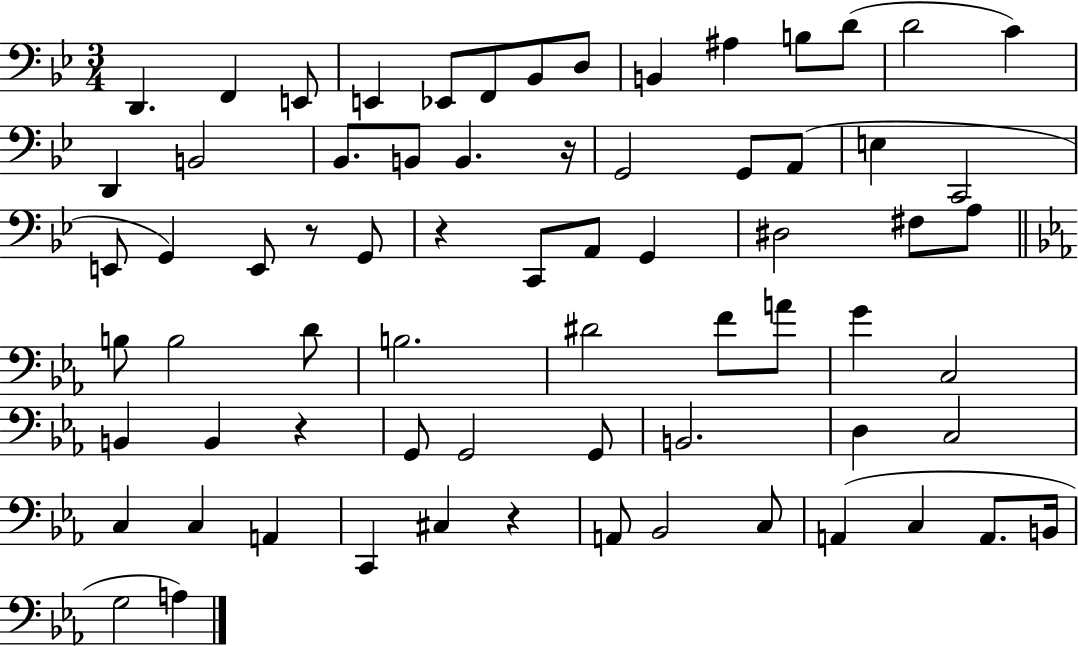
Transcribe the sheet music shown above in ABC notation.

X:1
T:
M:3/4
L:1/8
K:Bb clef=bass
D,,3 F,,2 =E,, | =E,,2 _E,, F,, B,, D, | =B,,2 ^A,2 =B, (D | D4 C2) |
D,,2 =B,,4 | B,,3/2 =B,, =B,,3 z/2 | G,,4 G,, (A,, | =E,2 C,,4 |
=E,, G,,2) =E,, z G,, | z2 C,, A,, G,,2 | ^D,4 ^F, A, ||
K:Cm clef=bass
=B, =B,4 D | =B,6 | ^D4 F =A | G2 C,4 |
=B,,2 =B,,2 z2 | G,, G,,4 G,, | =B,,6 | D,2 C,4 |
C,2 C,2 =A,,2 | C,,2 ^C,2 z2 | =A,, B,,4 C, | (=A,,2 C,2 =A,,3/2 =B,,/2 |
G,4 =A,2) |]